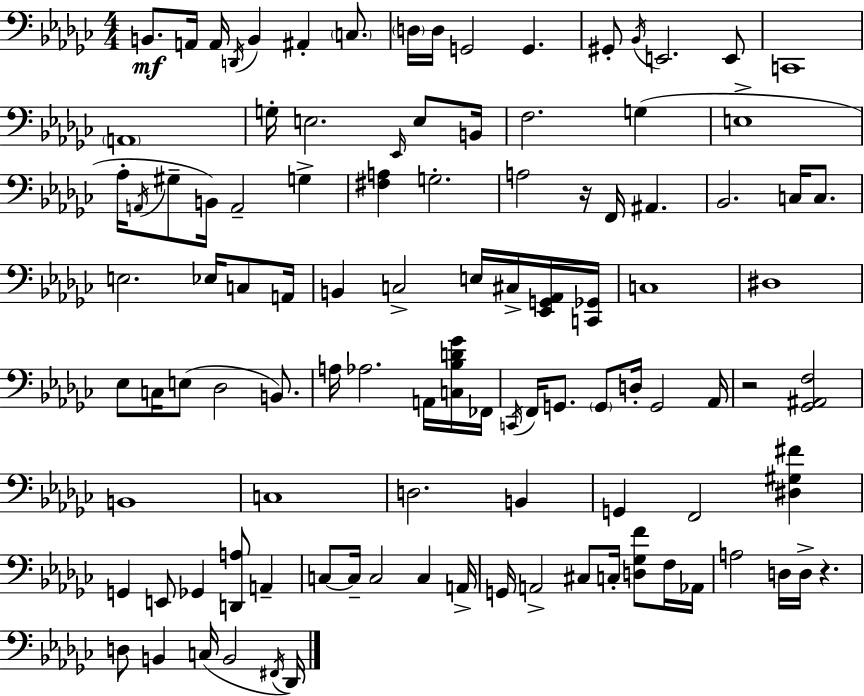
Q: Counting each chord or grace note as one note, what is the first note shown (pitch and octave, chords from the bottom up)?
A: B2